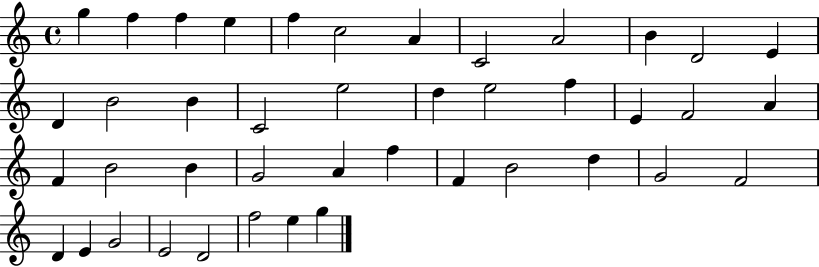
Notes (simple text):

G5/q F5/q F5/q E5/q F5/q C5/h A4/q C4/h A4/h B4/q D4/h E4/q D4/q B4/h B4/q C4/h E5/h D5/q E5/h F5/q E4/q F4/h A4/q F4/q B4/h B4/q G4/h A4/q F5/q F4/q B4/h D5/q G4/h F4/h D4/q E4/q G4/h E4/h D4/h F5/h E5/q G5/q